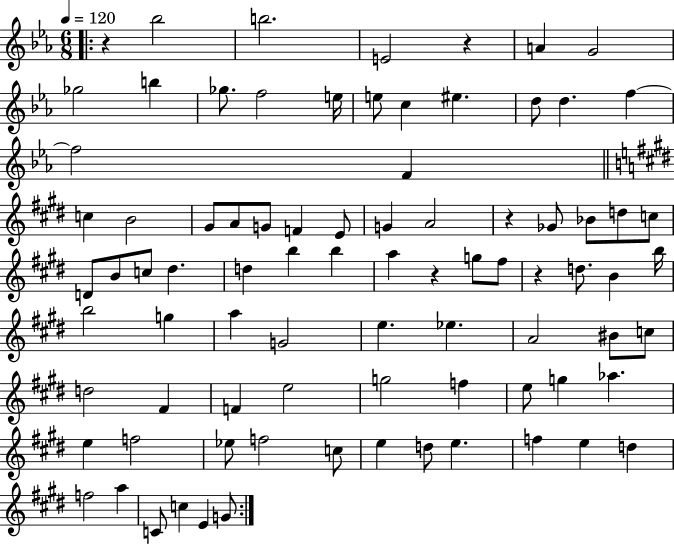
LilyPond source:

{
  \clef treble
  \numericTimeSignature
  \time 6/8
  \key ees \major
  \tempo 4 = 120
  \repeat volta 2 { \bar ".|:" r4 bes''2 | b''2. | e'2 r4 | a'4 g'2 | \break ges''2 b''4 | ges''8. f''2 e''16 | e''8 c''4 eis''4. | d''8 d''4. f''4~ | \break f''2 f'4 | \bar "||" \break \key e \major c''4 b'2 | gis'8 a'8 g'8 f'4 e'8 | g'4 a'2 | r4 ges'8 bes'8 d''8 c''8 | \break d'8 b'8 c''8 dis''4. | d''4 b''4 b''4 | a''4 r4 g''8 fis''8 | r4 d''8. b'4 b''16 | \break b''2 g''4 | a''4 g'2 | e''4. ees''4. | a'2 bis'8 c''8 | \break d''2 fis'4 | f'4 e''2 | g''2 f''4 | e''8 g''4 aes''4. | \break e''4 f''2 | ees''8 f''2 c''8 | e''4 d''8 e''4. | f''4 e''4 d''4 | \break f''2 a''4 | c'8 c''4 e'4 g'8 | }
}